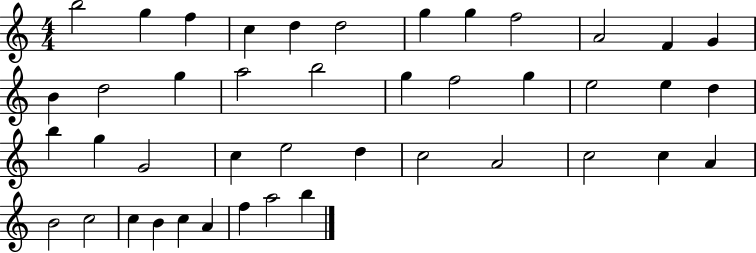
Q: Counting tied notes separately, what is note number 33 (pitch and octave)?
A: C5